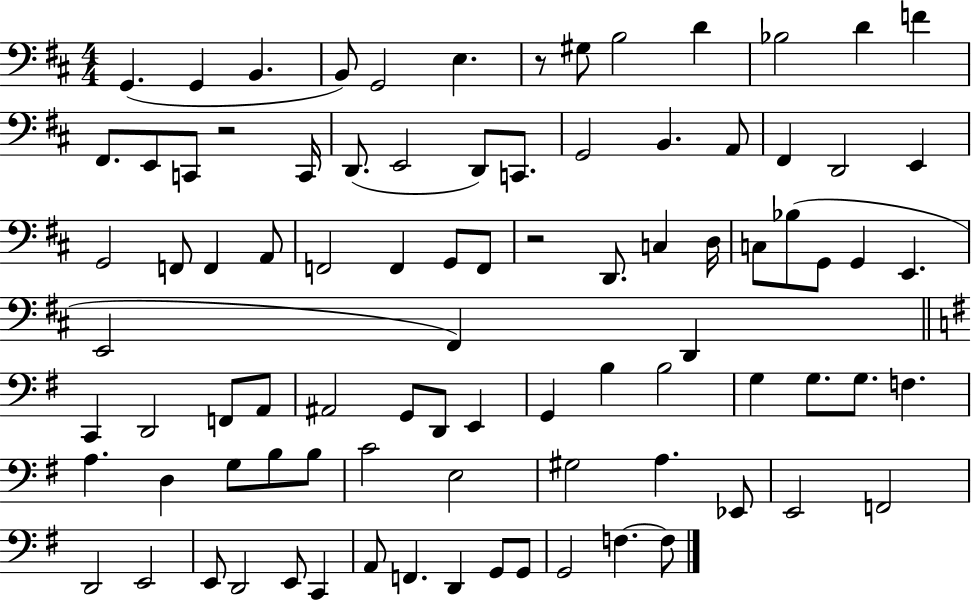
X:1
T:
M:4/4
L:1/8
K:D clef=bass
(G,,3 G,,2 B,,3 | B,,) G,,4 E,3 | z ^G, B,4 D2 | _B,4 D2 =F2 |
F,,3/2 E,, =C,, z4 =C,,/2 | (D,,3/2 E,,4 D,,) =C,,3/2 | G,,4 B,,3 A,, | F,,2 D,,4 E,,2 |
G,,4 =F,, =F,,2 A,, | =F,,4 =F,,2 G,, =F,, | z4 D,,3/2 =C,2 D,/2 | =C, (_B, G,, G,,2 E,,3 |
E,,4 F,,2) D,,2 ||
K:G clef=bass
C,,2 D,,4 =F,, A,, | ^A,,4 G,, D,, E,,2 | G,,2 B,2 B,4 | G,2 G,3/2 G,3/2 =F,3 |
A,3 D,2 G, B, B, | C4 E,4 | ^G,4 A,3 _E,, | E,,4 =F,,4 |
D,,4 E,,4 | E,, D,,4 E,, C,,2 | A,, =F,,3 D,,2 G,, G,, | G,,4 =F,3- =F, |]